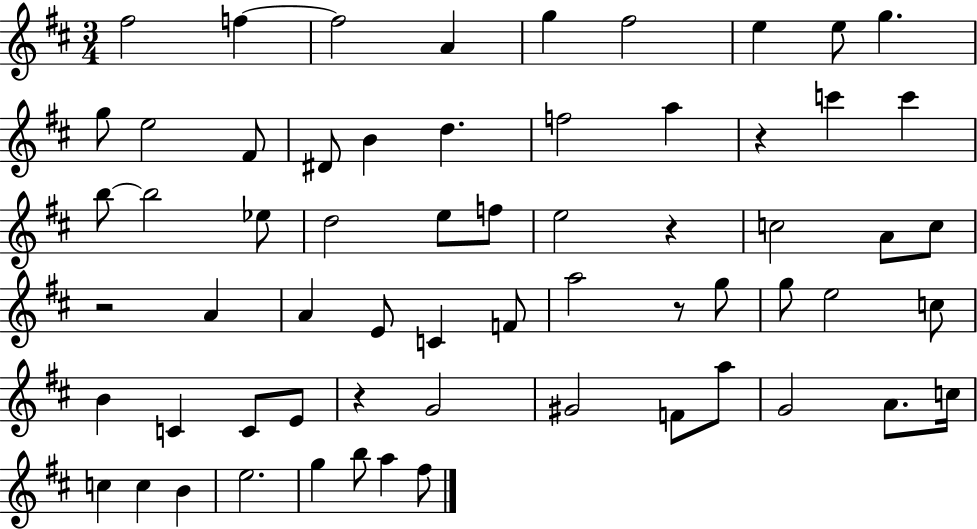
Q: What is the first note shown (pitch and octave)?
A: F#5